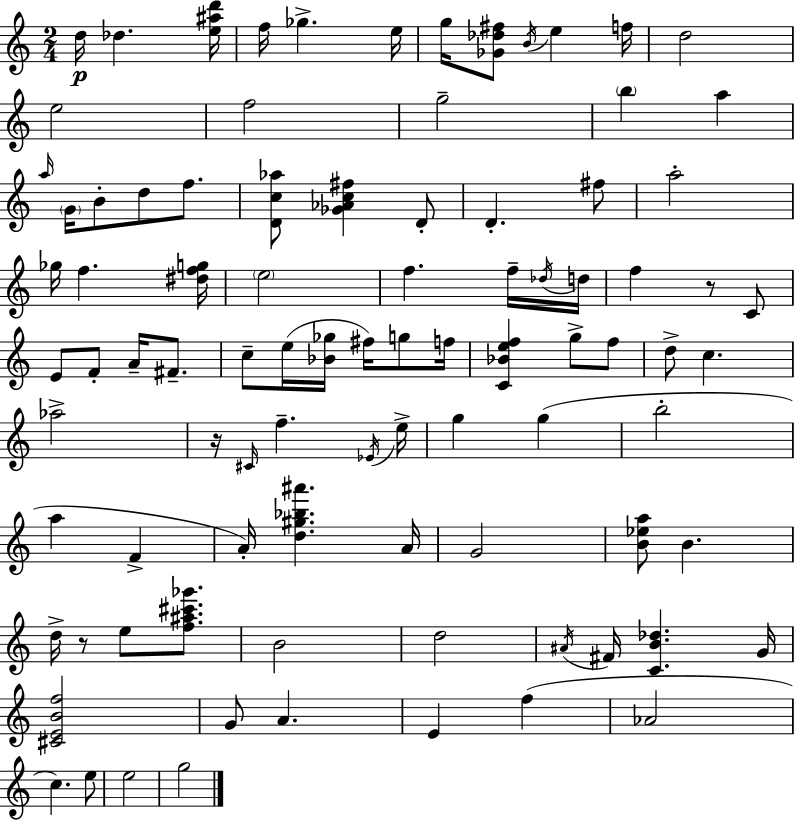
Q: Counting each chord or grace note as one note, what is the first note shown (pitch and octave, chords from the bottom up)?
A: D5